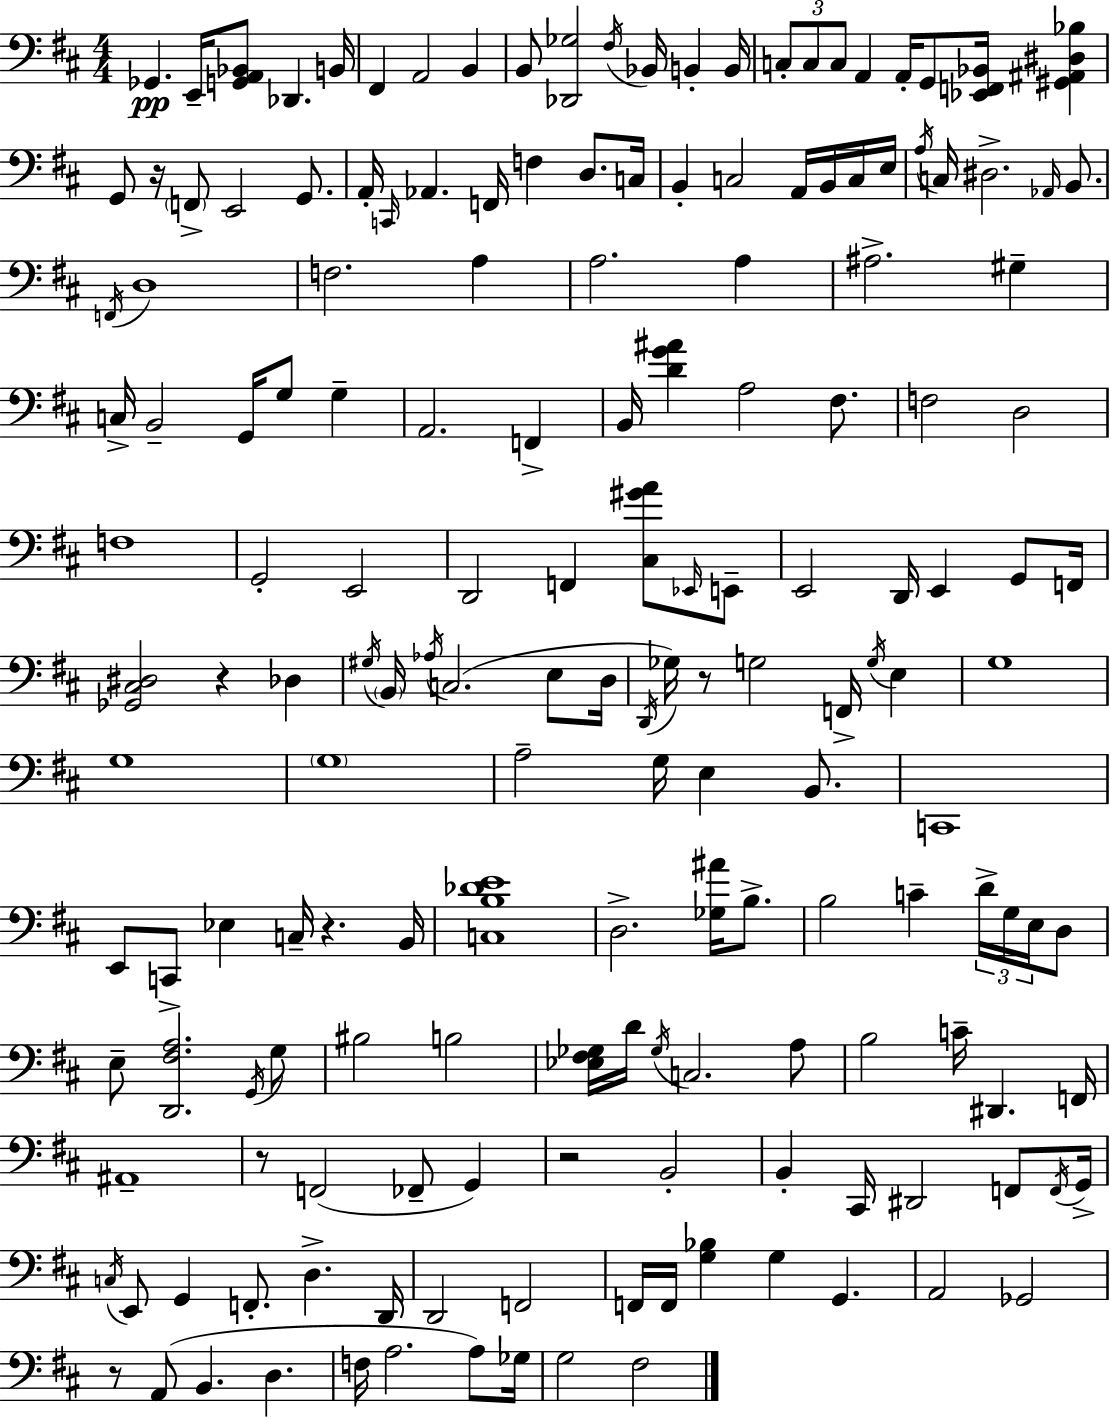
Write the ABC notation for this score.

X:1
T:
M:4/4
L:1/8
K:D clef=bass
!pp!_G,,3 !tenuto!E,,/2 [=G,,A,,_B,,] _D,,3 =B,,/2 | F,,2 A,,4 B,,2 | B,, [_D,,_G,]4 {/F,/2} _B,,/2 .=B,,2 =B,,/2 | (3.=C, =C, =C, A,,2 .A,,/2 G,, [_E,,=F,,_B,,]/2 [^G,,^A,,^D,_B,]2 |
G,, z/2 !accent!=F,, E,,4 G,,3/2 | .A,,/2 {=C,,/2} _A,,3 =F,,/2 =F,2 D,3/2 =C,/2 | .B,,2 =C,4 A,,/2 B,,/2 =C,/2 E,/2 | {/A,/2} =C,/2 !accent!^D,6 {_A,,/2} B,,3/2 |
{/=F,,/2} D,8 | =F,6 A,2 | A,6 A,2 | !accent!^A,6 !tenuto!^G,2 |
!accent!=C,/2 !tenuto!B,,4 G,,/2 G, !tenuto!G,2 | A,,6 !accent!=F,,2 | B,,/2 [DG^A]2 =A,4 F,3/2 | =F,4 D,4 |
=F,8 | .G,,4 E,,4 | D,,4 =F,,2 [C,^GA] {_E,,/2} !tenuto!=E,, | E,,4 D,,/2 E,,2 G,, =F,,/2 |
[_G,,C,^D,]4 z2 _D,2 | {/^G,/2} B,,/2 {/_A,/2} (=C,6 E, D,/2 | {/D,,/2} _G,/2) z =G,4 !accent!=F,,/2 {/=G,/2} E,2 | G,8 |
G,8 | G,8 | !tenuto!A,4 G,/2 E,2 B,,3/2 | =C,,8 |
E,, !accent!=C,, _E,2 !tenuto!=C,/2 z3 B,,/2 | [=C,B,_DE]8 | !accent!D,6 [_G,^A]/2 !accent!B,3/2 | B,4 !tenuto!=C2 (3!accent!D/2 G,/2 E,/2 D, |
!tenuto!E, [D,,F,A,]6 {/G,,/2} G, | ^B,4 =B,4 | [_E,F,_G,]/2 D/2 {/_G,/2} =C,6 A, | B,4 !tenuto!=C/2 ^D,,3 =F,,/2 |
!tenuto!^A,,8 | z (=F,,4 !tenuto!_F,, G,,2) | z4 .B,,4 | .B,,2 C,,/2 ^D,,4 =F,, {/=F,,/2} !accent!G,,/2 |
{/=C,/2} E,, G,,2 .=F,,3/2 !accent!D,3 D,,/2 | D,,4 =F,,4 | =F,,/2 =F,,/2 [G,_B,]2 G,2 G,,3 | A,,4 _G,,4 |
z (A,, B,,3 D,3 | =F,/2 A,6 A,) _G,/2 | G,4 F,4 |]